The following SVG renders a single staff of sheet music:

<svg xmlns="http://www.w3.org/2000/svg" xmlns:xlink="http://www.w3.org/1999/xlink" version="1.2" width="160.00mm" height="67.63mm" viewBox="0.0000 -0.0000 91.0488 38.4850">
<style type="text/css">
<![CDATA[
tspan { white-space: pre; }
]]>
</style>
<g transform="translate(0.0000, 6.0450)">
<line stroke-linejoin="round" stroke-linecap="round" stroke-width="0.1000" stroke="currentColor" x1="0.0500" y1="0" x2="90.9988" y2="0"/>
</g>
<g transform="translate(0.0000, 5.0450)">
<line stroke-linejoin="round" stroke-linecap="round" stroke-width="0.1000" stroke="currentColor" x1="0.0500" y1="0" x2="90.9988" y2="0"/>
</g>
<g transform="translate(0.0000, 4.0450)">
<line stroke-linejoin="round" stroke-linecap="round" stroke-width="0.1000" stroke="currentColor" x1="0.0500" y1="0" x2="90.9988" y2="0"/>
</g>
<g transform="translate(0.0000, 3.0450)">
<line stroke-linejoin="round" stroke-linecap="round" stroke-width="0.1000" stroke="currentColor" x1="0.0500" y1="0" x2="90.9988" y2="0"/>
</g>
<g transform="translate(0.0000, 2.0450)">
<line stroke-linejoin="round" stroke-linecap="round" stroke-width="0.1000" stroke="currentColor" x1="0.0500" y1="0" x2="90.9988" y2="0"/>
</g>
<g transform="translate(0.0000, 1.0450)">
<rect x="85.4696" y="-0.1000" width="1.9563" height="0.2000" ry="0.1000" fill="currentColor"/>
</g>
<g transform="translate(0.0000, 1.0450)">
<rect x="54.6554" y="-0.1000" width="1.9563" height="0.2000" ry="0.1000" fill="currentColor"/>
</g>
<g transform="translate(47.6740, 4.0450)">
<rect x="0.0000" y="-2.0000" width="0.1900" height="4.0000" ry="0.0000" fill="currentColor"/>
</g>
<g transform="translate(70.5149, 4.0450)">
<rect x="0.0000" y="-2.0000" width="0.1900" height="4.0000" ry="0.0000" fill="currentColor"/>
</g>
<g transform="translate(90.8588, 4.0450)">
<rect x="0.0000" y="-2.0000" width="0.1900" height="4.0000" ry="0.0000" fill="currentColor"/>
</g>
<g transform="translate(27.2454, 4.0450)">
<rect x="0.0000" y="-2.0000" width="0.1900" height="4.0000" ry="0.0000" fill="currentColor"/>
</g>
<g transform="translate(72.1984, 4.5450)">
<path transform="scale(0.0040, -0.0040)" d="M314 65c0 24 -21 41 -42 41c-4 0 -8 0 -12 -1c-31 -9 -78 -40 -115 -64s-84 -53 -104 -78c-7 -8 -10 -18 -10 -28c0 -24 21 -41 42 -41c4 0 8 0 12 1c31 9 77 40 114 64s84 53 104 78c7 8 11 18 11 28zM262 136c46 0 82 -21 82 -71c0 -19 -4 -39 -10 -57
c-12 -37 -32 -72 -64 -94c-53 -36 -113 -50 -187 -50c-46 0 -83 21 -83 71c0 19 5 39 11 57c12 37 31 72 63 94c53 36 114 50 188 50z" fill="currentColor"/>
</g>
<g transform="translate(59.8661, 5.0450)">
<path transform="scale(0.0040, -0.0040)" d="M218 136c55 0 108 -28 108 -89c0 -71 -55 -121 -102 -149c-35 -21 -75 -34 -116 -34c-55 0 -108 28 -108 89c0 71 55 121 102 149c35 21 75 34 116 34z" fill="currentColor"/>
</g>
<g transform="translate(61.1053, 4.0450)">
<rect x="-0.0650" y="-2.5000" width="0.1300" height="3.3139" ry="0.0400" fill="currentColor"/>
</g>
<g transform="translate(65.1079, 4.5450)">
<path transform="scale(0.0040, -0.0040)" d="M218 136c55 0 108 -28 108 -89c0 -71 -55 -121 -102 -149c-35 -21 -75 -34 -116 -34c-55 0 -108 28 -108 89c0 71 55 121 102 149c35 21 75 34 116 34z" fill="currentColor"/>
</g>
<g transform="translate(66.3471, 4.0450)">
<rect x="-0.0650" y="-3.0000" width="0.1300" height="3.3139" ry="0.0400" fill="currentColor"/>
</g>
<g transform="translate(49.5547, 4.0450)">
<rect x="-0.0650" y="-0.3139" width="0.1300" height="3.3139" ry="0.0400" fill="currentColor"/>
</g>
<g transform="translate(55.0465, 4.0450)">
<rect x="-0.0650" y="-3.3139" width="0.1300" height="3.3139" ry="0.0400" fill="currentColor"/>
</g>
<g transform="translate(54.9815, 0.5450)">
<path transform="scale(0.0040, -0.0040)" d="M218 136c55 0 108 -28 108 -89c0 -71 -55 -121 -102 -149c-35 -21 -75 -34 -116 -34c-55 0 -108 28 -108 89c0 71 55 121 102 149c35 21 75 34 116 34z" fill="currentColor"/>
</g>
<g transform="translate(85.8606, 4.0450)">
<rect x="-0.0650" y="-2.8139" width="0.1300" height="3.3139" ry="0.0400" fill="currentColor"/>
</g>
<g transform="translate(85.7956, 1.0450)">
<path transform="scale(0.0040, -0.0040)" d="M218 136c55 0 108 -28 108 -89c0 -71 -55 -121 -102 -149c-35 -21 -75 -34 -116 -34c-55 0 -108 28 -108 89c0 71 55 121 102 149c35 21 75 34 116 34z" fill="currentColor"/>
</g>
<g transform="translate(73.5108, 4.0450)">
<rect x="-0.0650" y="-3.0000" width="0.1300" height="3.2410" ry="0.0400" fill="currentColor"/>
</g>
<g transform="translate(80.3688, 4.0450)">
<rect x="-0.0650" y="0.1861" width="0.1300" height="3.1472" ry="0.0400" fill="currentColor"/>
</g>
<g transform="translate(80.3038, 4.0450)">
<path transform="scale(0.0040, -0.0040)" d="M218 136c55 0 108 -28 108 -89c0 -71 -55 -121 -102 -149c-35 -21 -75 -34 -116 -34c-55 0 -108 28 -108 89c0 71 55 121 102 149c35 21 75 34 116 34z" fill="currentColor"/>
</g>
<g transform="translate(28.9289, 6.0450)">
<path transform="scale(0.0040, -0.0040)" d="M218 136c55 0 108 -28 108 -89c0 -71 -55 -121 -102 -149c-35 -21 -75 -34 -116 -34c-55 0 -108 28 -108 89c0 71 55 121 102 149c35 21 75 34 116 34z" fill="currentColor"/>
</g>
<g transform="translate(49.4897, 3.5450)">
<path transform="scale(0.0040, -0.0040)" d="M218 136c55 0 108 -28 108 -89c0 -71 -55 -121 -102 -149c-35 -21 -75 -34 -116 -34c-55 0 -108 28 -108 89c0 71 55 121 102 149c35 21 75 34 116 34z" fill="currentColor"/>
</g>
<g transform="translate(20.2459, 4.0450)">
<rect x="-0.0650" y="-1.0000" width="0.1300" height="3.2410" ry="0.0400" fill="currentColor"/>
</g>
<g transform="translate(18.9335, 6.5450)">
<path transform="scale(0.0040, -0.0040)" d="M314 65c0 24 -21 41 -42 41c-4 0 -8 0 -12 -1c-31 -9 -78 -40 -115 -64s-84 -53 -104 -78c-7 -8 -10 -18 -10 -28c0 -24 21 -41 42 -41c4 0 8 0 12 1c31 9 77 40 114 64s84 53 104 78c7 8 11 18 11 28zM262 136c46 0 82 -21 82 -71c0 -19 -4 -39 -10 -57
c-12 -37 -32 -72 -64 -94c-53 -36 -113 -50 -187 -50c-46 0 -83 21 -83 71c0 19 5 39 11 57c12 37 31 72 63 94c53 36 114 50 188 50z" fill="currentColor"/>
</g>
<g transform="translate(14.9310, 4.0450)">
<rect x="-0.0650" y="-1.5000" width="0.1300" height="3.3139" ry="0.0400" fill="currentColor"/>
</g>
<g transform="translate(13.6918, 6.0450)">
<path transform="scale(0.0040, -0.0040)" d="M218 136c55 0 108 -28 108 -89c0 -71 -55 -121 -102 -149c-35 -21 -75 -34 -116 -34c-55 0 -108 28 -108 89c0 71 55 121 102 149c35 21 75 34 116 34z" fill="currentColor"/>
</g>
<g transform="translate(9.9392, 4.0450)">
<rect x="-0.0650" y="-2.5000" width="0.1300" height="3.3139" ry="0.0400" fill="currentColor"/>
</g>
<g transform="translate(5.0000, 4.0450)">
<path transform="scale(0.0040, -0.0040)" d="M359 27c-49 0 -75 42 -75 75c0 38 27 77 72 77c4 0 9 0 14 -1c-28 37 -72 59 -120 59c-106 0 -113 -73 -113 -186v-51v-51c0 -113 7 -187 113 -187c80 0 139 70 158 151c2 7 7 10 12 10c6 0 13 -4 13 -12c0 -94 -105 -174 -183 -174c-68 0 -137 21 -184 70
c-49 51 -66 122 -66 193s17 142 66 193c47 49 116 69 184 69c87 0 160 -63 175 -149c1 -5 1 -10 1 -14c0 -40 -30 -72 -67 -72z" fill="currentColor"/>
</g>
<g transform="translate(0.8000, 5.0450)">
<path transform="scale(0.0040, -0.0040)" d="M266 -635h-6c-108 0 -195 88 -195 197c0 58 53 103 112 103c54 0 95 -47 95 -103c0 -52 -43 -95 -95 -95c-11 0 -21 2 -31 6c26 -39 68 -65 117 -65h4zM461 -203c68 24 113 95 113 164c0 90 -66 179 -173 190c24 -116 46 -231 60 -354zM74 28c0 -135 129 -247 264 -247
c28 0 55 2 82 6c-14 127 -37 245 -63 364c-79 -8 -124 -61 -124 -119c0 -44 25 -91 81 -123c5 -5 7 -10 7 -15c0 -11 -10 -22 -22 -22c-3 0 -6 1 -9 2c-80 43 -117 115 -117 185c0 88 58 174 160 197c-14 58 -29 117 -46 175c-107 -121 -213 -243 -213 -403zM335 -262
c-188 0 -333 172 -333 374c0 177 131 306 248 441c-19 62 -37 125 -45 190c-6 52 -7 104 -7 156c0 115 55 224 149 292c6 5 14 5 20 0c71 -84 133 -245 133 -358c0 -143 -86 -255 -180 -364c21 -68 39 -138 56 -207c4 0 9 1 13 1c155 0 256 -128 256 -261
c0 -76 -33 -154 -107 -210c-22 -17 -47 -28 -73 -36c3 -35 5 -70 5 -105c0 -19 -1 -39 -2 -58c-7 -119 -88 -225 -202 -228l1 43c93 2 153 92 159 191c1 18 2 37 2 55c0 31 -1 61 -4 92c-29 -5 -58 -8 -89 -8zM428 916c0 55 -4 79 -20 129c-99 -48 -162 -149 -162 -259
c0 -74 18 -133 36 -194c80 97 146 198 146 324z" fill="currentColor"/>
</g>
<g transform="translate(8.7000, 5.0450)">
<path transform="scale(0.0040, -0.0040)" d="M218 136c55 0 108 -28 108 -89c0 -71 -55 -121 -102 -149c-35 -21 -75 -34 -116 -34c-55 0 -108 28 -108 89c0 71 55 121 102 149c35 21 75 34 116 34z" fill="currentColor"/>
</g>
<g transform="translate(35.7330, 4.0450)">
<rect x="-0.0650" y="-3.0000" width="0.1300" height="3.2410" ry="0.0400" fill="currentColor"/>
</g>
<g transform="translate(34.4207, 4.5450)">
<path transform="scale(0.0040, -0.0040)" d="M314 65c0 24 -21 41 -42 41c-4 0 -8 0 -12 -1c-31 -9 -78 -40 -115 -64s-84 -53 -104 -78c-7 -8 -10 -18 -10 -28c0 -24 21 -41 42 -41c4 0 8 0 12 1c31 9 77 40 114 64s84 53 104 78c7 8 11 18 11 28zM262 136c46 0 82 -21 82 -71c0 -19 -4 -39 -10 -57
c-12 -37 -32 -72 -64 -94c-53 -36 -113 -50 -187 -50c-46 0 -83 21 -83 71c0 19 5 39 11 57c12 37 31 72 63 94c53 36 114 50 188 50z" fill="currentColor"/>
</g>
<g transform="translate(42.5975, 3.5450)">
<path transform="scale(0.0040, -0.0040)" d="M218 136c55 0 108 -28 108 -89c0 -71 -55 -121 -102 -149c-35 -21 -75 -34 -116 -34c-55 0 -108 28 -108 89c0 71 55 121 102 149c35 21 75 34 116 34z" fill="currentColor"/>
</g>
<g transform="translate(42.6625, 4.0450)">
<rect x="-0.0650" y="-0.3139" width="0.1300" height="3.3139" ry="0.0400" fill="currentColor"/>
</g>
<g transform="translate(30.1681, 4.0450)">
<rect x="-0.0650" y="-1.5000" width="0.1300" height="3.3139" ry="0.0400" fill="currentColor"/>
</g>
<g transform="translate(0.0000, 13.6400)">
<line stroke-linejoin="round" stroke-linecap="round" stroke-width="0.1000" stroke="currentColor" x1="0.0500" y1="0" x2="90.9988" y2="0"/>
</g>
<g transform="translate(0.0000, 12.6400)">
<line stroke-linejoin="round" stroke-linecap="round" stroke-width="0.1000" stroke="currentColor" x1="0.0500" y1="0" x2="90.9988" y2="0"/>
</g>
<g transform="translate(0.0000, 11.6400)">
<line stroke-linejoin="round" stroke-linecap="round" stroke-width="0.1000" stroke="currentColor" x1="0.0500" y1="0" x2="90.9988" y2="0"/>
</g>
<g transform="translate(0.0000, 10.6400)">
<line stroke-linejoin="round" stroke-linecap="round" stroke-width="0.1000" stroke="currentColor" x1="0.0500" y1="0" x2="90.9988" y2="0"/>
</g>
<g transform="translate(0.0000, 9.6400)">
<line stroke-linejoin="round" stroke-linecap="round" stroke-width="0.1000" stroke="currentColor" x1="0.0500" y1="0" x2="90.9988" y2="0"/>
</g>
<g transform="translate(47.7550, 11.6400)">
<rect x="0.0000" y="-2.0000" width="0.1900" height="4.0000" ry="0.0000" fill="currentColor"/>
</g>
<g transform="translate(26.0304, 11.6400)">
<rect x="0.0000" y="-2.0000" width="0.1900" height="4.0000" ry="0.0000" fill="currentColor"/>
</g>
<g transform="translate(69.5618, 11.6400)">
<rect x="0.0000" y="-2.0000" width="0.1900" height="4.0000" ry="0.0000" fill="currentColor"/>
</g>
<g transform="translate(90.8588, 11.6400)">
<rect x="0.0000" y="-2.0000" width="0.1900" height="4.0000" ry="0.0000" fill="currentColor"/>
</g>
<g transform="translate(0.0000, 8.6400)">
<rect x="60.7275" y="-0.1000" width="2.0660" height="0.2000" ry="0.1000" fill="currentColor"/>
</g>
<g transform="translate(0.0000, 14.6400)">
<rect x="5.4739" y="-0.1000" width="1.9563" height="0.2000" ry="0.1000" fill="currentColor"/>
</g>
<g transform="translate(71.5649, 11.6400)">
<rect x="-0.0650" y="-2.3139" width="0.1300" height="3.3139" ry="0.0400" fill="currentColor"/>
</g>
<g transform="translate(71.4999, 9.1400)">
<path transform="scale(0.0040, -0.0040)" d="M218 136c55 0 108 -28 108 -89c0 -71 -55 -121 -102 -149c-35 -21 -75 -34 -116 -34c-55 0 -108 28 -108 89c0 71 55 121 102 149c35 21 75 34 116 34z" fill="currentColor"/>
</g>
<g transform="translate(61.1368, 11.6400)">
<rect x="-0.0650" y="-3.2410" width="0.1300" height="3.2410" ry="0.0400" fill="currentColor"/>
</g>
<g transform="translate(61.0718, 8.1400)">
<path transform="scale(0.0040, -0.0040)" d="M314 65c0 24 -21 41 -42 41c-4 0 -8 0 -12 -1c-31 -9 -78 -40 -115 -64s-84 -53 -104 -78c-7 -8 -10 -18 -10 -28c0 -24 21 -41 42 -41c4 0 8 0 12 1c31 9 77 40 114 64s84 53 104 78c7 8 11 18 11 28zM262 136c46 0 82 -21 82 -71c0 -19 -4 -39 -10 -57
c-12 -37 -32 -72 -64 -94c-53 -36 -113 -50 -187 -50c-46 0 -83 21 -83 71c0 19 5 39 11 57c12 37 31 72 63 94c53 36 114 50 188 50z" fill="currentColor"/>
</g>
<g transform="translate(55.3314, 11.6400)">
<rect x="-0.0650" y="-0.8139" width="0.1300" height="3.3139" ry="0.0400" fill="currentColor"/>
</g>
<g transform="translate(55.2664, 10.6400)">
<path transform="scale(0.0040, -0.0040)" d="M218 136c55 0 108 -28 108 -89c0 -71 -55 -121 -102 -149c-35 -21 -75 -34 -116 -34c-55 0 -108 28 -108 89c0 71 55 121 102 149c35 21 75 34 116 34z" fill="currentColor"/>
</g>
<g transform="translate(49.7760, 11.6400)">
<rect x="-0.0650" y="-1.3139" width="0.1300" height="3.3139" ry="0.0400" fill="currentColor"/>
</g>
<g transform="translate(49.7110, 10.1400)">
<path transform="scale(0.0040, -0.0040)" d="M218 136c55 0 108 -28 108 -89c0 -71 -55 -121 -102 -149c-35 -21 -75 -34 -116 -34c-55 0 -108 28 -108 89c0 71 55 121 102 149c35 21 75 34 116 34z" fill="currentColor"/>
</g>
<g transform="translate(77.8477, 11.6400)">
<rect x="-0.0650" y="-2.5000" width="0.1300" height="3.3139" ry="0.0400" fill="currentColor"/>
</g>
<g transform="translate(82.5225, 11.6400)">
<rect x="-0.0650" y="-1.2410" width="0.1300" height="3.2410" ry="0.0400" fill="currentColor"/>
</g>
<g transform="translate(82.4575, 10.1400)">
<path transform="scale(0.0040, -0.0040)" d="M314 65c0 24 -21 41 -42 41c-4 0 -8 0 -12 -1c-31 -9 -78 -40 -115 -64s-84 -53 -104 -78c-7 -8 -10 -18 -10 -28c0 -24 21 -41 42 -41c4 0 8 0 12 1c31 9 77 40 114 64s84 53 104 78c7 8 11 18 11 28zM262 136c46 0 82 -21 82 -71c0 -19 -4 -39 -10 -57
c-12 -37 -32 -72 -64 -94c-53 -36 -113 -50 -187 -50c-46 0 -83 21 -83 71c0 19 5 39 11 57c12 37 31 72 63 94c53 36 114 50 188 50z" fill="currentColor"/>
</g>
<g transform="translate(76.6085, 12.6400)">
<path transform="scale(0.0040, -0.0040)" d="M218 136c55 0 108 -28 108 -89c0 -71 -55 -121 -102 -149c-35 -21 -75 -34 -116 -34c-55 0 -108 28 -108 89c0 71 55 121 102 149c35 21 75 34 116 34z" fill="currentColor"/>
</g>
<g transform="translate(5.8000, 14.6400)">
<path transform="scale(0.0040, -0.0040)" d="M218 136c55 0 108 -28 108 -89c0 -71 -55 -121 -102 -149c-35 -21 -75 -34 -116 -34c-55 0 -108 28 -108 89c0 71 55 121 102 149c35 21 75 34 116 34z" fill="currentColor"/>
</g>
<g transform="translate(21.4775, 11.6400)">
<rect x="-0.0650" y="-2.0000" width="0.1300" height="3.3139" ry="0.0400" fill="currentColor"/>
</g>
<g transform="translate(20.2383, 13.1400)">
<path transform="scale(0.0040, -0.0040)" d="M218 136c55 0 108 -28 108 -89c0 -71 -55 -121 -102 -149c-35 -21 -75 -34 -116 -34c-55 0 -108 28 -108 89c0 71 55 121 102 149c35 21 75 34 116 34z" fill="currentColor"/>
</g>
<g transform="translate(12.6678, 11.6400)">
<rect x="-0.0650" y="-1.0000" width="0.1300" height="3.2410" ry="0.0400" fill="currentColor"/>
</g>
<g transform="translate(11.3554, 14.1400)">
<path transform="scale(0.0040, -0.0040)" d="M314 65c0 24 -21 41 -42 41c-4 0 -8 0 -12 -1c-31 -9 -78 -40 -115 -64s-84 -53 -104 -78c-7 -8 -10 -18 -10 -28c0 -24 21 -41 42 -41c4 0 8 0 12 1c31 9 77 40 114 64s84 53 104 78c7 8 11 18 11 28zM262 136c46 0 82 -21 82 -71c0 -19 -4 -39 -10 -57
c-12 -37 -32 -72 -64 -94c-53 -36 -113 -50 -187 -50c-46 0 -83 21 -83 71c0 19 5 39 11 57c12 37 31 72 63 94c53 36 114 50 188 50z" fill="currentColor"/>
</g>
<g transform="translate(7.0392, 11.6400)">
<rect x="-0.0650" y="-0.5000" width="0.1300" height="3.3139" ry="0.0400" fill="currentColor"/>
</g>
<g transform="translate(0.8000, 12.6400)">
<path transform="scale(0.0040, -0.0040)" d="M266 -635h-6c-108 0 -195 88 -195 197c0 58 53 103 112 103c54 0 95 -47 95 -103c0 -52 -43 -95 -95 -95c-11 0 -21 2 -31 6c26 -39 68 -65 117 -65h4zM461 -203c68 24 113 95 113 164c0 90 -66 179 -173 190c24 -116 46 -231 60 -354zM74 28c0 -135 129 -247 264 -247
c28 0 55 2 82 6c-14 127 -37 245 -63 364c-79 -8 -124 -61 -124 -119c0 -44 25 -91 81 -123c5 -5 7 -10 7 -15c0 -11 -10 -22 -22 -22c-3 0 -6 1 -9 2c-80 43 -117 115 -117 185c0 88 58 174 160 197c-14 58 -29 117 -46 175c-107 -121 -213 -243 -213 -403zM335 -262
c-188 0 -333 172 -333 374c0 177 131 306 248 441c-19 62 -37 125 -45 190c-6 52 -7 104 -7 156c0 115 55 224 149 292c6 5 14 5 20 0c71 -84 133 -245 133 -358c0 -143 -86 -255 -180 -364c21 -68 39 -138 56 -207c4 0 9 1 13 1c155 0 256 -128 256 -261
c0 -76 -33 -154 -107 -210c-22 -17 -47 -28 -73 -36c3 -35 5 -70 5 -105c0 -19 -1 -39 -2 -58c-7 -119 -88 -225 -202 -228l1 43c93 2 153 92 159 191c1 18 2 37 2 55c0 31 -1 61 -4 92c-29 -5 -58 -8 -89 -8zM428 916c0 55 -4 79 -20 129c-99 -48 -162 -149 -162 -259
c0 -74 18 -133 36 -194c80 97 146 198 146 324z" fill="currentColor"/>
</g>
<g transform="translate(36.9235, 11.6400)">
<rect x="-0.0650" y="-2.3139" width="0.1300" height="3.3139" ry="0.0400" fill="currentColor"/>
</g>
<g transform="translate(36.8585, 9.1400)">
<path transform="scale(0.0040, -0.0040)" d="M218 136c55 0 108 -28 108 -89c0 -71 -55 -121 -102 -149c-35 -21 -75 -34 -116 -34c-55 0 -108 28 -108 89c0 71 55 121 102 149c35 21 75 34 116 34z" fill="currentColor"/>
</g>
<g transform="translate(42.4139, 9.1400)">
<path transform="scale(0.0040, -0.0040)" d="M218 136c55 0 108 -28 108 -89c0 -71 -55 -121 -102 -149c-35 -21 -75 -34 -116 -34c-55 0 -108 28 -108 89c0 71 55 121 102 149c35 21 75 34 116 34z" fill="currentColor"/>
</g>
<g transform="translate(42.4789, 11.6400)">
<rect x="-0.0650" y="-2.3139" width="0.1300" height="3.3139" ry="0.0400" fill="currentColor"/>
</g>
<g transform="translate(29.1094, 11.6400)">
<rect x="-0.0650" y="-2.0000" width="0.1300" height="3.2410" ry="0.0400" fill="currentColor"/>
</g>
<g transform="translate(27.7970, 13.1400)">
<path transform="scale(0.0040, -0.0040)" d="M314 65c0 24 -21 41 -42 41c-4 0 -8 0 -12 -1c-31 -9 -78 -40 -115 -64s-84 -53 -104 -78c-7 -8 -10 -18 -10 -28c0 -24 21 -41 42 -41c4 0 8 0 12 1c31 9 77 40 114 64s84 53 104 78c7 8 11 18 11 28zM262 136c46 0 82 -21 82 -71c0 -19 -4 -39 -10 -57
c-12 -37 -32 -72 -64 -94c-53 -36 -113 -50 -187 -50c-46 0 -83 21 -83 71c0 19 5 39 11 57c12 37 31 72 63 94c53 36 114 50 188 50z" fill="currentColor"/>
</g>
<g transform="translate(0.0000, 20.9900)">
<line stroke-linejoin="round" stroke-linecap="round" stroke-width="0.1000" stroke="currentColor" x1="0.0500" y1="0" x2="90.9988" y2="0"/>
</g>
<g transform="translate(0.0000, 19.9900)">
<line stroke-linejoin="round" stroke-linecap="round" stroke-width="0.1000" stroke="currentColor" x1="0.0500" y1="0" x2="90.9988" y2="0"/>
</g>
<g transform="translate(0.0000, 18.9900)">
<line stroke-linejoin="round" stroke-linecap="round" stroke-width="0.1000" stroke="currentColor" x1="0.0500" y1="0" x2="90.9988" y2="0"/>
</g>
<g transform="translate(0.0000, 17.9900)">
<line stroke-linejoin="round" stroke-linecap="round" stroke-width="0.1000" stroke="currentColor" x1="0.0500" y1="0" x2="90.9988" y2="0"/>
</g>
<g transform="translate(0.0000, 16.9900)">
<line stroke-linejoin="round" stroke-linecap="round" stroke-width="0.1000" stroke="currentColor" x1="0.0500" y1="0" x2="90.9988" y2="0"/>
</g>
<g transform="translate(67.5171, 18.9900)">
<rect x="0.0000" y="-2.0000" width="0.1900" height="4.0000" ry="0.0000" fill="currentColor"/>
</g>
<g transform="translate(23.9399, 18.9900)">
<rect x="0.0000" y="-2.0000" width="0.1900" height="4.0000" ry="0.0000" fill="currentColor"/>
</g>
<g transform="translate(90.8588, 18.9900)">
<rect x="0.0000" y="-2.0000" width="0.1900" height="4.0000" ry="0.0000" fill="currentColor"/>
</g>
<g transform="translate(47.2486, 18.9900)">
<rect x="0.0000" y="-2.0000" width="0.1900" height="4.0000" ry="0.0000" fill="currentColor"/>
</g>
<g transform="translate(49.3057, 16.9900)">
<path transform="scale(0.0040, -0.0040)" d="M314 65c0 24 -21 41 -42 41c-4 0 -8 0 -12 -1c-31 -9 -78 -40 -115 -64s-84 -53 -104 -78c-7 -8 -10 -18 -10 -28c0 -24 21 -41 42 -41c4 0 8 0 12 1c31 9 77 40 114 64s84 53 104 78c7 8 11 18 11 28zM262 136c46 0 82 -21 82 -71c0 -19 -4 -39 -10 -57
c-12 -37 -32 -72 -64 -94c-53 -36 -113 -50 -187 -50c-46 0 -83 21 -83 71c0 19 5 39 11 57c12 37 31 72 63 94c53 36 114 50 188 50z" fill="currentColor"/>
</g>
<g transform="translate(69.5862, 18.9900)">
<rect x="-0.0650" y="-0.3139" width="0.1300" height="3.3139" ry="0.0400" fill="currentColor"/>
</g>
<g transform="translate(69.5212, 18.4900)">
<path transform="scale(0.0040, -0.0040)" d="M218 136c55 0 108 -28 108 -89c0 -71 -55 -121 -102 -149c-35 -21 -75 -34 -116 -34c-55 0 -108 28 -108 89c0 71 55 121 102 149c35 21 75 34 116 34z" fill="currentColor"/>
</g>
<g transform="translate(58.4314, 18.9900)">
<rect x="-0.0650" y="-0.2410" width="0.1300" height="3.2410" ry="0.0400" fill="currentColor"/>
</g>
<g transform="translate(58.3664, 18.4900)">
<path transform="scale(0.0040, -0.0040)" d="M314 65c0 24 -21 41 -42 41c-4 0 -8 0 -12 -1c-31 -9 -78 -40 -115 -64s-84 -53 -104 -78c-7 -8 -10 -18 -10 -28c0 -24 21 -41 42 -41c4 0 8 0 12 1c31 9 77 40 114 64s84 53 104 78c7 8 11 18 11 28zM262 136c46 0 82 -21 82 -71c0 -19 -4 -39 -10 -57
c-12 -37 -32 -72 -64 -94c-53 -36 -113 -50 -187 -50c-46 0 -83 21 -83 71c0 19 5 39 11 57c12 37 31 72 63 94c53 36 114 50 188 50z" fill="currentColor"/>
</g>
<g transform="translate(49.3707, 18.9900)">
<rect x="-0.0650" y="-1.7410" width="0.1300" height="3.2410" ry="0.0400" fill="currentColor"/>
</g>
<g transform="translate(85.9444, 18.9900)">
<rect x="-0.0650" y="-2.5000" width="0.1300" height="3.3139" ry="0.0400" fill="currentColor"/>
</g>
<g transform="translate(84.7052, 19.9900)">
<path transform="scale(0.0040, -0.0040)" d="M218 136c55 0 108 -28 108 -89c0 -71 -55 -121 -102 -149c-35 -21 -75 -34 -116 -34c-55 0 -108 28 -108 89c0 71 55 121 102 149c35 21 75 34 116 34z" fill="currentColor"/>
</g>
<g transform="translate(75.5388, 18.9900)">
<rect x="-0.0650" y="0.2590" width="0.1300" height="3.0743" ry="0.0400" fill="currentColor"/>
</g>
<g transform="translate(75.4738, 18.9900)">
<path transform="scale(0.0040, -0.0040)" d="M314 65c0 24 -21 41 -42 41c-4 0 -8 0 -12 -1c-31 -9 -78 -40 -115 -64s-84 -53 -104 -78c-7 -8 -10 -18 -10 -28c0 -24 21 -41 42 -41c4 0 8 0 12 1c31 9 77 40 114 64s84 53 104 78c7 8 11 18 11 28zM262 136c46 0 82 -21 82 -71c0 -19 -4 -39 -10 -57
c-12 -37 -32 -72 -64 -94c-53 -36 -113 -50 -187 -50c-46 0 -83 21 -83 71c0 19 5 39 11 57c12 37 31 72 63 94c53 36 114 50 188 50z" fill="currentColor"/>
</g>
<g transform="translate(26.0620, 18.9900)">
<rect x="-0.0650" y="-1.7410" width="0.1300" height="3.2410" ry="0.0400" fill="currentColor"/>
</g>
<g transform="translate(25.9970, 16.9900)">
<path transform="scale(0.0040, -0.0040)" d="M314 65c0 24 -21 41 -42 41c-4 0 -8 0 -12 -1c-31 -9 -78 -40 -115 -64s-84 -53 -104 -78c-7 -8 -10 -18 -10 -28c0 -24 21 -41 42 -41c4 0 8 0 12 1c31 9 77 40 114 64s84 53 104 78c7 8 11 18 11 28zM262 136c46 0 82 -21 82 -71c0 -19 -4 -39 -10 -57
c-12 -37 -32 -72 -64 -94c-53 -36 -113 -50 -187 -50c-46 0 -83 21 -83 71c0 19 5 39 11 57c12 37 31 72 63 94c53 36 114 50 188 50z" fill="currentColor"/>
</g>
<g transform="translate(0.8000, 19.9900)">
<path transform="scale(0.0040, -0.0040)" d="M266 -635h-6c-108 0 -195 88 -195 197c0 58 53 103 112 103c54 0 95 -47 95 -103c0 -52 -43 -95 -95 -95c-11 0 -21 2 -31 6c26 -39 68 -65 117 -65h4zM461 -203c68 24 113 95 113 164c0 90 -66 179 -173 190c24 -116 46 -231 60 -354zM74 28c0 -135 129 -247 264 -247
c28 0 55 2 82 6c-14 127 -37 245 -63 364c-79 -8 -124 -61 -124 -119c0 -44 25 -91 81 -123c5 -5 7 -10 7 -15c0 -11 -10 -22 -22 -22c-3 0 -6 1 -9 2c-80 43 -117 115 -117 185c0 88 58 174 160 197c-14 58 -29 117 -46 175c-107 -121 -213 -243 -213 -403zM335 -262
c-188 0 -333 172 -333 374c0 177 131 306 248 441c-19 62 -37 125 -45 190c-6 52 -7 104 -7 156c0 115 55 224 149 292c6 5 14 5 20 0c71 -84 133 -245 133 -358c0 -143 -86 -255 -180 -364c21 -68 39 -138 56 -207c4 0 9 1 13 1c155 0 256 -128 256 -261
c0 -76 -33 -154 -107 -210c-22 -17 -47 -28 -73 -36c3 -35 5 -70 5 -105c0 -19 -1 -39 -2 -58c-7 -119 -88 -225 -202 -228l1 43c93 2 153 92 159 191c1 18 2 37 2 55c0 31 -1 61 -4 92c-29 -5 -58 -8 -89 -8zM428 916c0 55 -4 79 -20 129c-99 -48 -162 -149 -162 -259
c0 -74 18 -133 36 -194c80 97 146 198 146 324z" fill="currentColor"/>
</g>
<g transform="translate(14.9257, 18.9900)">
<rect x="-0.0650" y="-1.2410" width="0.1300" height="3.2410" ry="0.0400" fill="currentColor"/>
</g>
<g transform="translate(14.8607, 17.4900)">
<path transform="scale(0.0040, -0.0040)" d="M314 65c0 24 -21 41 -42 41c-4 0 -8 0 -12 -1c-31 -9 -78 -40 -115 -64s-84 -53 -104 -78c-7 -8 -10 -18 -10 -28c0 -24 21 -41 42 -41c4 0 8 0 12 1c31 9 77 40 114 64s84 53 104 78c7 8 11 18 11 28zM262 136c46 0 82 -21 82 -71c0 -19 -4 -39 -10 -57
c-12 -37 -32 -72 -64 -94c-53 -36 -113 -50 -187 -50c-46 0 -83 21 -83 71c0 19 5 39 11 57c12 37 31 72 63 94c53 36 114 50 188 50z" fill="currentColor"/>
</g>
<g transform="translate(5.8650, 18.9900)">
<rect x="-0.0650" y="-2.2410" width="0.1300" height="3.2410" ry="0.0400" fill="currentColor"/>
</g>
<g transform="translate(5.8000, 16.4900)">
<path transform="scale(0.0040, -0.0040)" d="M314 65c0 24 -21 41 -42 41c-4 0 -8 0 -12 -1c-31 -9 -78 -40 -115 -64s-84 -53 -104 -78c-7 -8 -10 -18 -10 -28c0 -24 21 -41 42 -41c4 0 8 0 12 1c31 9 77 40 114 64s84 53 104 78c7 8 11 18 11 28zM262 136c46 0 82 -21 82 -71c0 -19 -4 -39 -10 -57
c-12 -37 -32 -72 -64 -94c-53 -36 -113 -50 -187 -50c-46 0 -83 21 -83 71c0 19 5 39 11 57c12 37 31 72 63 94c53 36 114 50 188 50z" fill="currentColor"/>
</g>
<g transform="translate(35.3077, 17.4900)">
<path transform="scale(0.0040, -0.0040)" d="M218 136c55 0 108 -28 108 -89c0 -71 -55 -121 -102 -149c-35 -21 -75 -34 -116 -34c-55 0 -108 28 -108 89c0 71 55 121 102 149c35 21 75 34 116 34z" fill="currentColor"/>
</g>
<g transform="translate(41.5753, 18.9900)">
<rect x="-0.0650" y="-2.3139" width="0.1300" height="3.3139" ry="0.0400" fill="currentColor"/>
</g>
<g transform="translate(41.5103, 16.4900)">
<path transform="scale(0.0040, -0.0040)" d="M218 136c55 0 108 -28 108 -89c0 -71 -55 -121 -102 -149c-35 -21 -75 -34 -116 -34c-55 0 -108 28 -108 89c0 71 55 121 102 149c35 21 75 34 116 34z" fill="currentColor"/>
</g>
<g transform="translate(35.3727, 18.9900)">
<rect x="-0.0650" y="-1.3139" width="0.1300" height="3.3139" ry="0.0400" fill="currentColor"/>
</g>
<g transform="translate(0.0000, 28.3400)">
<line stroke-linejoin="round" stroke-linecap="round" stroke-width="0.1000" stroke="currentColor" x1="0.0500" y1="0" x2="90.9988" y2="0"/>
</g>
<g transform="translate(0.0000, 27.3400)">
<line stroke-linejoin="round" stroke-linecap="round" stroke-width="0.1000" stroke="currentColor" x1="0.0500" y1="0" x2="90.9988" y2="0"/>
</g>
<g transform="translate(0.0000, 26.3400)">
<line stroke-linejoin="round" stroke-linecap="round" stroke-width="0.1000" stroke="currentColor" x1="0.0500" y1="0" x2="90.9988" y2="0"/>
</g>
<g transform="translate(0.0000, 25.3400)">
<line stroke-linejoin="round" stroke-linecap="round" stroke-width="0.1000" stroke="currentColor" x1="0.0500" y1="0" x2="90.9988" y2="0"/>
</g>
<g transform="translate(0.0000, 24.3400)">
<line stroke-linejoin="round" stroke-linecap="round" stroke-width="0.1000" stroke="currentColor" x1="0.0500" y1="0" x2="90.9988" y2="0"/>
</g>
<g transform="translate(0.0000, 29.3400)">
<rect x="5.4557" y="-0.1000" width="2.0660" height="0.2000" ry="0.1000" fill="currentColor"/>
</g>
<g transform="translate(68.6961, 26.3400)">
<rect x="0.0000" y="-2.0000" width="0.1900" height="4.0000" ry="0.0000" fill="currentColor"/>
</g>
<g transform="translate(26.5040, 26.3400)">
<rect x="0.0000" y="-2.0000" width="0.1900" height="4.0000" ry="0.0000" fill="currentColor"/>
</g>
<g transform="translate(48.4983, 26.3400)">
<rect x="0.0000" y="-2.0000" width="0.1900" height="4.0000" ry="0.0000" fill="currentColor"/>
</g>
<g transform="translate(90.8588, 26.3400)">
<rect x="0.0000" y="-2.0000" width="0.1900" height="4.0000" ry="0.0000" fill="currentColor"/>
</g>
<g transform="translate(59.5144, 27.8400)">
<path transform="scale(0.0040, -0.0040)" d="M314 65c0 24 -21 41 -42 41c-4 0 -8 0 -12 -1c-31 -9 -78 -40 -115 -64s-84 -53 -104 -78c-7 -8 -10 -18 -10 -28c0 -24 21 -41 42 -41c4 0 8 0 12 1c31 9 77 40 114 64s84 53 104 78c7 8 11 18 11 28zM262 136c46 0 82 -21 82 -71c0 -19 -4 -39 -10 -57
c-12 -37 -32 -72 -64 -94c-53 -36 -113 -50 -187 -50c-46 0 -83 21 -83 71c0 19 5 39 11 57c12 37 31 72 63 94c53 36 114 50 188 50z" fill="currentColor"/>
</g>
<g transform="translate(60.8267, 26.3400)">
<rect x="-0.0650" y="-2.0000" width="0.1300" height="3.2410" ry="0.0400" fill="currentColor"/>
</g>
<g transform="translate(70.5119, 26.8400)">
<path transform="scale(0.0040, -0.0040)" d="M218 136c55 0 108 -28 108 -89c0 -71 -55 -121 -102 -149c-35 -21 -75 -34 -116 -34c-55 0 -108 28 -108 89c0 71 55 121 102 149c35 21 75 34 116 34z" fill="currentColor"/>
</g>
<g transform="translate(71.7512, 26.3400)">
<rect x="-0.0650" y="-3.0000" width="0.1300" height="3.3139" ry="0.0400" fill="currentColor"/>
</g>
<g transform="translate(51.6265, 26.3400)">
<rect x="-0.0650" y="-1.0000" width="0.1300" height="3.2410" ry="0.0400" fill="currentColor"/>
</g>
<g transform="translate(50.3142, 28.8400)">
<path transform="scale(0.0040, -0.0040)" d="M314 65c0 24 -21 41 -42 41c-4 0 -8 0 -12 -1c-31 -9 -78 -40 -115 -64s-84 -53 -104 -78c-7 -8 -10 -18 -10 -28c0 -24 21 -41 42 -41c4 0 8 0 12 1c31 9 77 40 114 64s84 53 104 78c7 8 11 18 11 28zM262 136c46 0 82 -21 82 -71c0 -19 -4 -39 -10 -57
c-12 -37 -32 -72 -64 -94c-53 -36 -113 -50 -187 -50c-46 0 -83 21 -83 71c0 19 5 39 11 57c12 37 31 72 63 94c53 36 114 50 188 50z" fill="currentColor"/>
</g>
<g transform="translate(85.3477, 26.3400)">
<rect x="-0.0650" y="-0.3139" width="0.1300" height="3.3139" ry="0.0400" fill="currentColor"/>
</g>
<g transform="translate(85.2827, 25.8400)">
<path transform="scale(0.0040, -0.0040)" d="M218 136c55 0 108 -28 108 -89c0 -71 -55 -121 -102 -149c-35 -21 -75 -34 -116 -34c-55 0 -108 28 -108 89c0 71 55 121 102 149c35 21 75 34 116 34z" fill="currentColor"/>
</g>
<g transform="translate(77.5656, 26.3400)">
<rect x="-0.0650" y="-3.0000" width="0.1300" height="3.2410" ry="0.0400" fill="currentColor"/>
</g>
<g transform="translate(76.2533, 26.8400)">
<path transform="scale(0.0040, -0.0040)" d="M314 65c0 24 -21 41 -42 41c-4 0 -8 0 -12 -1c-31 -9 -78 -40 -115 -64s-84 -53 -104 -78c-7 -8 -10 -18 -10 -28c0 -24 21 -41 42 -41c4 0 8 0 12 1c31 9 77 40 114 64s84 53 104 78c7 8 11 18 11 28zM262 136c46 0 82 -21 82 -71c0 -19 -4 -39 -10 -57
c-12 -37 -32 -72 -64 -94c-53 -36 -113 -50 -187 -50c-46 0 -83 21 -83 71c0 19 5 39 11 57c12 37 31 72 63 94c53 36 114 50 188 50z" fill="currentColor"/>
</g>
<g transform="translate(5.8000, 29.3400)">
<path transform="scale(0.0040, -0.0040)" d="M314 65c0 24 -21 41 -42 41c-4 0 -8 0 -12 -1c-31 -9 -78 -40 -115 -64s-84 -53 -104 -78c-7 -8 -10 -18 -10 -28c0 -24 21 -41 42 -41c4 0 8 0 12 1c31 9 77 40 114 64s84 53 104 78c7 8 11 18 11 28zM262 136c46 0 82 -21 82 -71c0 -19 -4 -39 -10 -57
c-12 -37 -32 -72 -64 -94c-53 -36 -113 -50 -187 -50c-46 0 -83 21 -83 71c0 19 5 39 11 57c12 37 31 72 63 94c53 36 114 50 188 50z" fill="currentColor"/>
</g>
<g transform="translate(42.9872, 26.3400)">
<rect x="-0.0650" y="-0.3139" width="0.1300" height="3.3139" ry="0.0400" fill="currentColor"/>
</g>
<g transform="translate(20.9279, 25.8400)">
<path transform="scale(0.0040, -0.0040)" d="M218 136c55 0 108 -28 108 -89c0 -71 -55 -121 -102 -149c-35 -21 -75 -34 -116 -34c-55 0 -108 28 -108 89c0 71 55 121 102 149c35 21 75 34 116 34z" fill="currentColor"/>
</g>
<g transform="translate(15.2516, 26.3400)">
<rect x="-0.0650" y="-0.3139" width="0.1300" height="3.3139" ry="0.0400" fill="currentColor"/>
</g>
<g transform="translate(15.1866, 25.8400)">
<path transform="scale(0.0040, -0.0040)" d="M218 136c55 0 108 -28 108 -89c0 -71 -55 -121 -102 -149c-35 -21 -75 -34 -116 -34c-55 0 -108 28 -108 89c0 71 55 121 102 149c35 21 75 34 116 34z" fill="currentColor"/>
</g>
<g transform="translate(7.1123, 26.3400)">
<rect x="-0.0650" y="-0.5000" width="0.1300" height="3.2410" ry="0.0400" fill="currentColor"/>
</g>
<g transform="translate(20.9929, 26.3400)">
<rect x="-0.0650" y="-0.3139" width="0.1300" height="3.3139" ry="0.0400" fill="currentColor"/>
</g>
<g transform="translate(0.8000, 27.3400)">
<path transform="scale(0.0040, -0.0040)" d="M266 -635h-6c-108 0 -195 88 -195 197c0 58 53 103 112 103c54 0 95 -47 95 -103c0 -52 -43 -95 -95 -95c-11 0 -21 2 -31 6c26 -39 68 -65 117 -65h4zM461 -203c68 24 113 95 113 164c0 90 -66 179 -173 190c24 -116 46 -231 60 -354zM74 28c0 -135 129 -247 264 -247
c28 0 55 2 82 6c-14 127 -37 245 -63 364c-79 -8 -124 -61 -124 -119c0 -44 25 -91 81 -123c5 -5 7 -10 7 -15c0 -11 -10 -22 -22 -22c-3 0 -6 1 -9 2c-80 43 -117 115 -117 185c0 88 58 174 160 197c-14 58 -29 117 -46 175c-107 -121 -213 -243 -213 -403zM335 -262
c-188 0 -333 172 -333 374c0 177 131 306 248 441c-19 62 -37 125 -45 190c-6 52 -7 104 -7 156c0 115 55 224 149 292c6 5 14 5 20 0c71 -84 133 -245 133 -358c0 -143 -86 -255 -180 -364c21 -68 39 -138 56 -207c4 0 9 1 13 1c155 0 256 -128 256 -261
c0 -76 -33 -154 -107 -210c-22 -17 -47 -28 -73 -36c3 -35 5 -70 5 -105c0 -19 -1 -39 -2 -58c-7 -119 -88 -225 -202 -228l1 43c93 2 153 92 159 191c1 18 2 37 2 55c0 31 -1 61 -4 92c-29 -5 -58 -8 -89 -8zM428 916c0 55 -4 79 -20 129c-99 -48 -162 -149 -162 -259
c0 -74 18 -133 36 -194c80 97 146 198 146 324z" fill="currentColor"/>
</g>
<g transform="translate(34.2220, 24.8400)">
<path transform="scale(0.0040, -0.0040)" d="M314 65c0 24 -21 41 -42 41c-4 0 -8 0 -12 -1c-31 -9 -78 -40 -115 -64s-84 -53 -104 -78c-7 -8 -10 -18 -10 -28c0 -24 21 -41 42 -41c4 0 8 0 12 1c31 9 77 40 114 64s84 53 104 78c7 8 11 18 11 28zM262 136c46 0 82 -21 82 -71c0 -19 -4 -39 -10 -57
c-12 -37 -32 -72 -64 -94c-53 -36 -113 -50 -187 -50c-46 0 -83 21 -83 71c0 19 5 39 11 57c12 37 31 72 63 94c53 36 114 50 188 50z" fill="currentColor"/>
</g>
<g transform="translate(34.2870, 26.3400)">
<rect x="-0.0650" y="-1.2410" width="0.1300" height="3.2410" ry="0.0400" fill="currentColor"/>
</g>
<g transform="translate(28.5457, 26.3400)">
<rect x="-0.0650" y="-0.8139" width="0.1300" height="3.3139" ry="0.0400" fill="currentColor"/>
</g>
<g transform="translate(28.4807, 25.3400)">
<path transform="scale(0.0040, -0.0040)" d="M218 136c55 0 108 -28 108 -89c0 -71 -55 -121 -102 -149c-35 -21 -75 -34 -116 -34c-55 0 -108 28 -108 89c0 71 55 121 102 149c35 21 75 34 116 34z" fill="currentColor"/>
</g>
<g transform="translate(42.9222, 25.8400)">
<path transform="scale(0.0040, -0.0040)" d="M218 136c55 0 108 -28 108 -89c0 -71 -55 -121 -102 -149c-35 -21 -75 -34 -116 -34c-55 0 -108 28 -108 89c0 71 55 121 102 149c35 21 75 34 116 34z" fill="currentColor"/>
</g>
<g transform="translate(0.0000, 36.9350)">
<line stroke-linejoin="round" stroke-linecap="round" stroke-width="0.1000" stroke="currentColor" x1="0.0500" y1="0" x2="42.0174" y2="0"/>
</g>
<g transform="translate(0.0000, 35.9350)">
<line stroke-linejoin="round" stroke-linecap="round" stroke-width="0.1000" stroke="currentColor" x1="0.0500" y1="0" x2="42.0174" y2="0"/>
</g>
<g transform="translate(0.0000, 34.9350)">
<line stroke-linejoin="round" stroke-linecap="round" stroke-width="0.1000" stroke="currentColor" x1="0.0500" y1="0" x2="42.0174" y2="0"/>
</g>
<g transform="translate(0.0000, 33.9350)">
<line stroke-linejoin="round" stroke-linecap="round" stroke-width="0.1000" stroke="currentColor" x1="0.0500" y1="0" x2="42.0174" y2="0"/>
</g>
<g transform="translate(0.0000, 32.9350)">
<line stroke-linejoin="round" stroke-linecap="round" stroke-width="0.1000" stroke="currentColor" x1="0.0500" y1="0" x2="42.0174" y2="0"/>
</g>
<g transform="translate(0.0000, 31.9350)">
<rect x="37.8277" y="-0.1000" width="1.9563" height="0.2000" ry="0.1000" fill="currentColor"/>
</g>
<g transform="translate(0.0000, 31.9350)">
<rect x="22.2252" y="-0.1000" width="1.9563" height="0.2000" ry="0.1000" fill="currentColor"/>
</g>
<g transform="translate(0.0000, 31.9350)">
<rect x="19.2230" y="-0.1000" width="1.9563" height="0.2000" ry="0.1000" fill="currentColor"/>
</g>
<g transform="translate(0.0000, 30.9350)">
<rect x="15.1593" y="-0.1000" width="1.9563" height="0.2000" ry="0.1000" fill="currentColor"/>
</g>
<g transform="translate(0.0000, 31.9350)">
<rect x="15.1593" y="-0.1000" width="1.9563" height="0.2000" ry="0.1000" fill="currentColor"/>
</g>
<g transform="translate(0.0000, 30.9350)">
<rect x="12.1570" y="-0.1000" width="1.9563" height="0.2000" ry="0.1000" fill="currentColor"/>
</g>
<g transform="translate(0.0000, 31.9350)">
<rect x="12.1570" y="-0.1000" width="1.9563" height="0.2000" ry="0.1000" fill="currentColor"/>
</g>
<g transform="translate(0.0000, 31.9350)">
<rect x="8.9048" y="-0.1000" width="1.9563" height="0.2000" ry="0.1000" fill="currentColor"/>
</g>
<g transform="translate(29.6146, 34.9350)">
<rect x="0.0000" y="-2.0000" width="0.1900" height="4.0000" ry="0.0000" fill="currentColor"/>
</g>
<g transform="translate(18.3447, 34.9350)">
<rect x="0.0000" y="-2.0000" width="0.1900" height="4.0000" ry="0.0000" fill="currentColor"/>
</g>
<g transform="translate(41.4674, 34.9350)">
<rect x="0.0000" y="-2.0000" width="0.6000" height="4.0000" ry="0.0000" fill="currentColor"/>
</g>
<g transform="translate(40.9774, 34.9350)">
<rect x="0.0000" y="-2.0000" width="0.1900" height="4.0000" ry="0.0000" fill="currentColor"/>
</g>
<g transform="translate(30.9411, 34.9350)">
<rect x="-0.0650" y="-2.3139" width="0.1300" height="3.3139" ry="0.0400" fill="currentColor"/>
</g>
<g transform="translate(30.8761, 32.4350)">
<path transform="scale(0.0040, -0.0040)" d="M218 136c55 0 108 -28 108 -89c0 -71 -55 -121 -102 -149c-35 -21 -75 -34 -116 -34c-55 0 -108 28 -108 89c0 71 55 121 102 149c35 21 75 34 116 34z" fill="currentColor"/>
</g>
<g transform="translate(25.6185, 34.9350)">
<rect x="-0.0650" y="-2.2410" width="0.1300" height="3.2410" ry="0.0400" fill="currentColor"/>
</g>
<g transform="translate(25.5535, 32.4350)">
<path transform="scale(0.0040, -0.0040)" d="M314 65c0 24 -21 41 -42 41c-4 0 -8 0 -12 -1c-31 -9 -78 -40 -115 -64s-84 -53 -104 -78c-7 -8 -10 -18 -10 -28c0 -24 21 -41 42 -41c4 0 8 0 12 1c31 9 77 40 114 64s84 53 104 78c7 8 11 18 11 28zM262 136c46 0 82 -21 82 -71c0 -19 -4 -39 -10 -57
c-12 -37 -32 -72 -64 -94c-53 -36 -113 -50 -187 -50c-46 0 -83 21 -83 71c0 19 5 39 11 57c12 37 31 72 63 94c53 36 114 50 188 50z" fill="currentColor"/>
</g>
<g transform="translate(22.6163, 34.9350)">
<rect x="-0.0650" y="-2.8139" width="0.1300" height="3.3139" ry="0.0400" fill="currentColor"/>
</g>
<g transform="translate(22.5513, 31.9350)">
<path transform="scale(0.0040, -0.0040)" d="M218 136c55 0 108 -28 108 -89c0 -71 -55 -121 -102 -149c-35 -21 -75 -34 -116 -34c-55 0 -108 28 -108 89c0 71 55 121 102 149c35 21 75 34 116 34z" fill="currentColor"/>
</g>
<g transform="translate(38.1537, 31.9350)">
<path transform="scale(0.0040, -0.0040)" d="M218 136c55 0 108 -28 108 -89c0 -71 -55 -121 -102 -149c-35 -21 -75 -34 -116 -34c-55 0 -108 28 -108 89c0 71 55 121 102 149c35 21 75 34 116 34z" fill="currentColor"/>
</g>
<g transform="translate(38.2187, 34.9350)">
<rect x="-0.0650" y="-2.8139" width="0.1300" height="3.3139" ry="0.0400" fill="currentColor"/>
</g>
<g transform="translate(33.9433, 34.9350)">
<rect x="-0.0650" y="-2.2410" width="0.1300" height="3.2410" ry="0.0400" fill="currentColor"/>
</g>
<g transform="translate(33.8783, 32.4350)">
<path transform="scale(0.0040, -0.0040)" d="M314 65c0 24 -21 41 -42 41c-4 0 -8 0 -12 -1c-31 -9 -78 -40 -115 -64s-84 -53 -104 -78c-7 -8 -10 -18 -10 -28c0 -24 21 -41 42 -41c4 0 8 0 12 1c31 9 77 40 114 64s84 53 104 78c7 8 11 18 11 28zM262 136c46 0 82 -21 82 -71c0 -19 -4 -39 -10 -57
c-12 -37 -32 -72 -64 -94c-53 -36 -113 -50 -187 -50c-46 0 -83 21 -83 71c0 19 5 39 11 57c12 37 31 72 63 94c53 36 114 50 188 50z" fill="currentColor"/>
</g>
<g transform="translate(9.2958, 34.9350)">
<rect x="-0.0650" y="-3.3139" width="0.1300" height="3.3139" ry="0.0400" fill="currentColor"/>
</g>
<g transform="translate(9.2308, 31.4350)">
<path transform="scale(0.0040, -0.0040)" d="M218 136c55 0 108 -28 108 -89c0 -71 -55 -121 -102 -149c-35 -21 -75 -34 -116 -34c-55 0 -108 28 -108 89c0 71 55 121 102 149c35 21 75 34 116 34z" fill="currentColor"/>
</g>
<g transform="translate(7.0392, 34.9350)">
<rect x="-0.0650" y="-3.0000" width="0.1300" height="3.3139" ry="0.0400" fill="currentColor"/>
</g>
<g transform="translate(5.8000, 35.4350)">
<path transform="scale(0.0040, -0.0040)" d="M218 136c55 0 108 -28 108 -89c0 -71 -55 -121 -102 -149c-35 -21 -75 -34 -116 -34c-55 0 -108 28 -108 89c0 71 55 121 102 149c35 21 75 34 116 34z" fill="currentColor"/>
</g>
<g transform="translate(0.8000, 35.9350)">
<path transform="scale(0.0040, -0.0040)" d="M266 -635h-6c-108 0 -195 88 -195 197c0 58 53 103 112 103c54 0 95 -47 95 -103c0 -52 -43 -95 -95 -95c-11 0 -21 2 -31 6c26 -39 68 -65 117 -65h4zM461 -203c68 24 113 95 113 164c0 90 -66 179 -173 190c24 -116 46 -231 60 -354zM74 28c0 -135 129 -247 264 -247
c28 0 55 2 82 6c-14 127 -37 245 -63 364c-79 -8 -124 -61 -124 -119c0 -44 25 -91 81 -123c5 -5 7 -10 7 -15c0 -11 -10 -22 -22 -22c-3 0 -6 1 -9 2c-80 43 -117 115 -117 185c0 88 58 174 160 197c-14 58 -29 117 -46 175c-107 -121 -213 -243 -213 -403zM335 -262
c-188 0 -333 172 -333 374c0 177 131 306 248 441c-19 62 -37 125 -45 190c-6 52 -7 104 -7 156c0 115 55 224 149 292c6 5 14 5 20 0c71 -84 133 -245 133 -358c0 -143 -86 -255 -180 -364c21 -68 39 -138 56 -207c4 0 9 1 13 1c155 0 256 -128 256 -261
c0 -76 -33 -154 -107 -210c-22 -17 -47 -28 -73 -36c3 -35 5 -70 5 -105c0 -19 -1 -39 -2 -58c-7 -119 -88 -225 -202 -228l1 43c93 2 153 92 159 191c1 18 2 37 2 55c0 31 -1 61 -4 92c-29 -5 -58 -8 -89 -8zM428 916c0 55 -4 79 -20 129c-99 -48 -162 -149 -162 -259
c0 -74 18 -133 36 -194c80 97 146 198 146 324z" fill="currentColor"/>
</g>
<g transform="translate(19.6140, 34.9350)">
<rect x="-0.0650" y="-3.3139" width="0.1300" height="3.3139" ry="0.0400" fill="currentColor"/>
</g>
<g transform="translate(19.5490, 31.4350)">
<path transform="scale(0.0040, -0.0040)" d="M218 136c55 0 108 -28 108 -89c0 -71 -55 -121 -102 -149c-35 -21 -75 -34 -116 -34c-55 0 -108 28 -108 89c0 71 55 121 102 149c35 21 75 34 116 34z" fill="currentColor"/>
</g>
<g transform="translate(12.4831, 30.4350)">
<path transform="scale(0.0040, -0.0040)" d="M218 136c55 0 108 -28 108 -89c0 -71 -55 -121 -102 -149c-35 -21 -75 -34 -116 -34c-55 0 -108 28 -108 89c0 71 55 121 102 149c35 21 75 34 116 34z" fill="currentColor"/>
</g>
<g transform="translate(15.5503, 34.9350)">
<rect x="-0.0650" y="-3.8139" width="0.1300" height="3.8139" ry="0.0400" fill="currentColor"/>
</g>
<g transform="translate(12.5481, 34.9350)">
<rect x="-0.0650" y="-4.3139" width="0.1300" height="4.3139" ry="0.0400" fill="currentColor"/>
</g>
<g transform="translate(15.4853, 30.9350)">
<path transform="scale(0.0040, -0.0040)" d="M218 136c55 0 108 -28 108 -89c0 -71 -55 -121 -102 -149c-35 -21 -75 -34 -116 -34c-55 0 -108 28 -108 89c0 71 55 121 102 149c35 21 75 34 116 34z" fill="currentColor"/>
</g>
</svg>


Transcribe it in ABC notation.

X:1
T:
M:C
L:1/8
K:C
G2 E2 D4 | E2 A4 c2 | c2 b2 G2 A2 | A4 B2 a2 |
C2 D4 F2 | F4 g2 g2 | e2 d2 b4 | g2 G2 e4 |
g4 e4 | f4 e2 g2 | f4 c4 | c2 B4 G2 |
C4 c2 c2 | d2 e4 c2 | D4 F4 | A2 A4 c2 |
A2 b2 d'2 c'2 | b2 a2 g4 | g2 g4 a2 |]